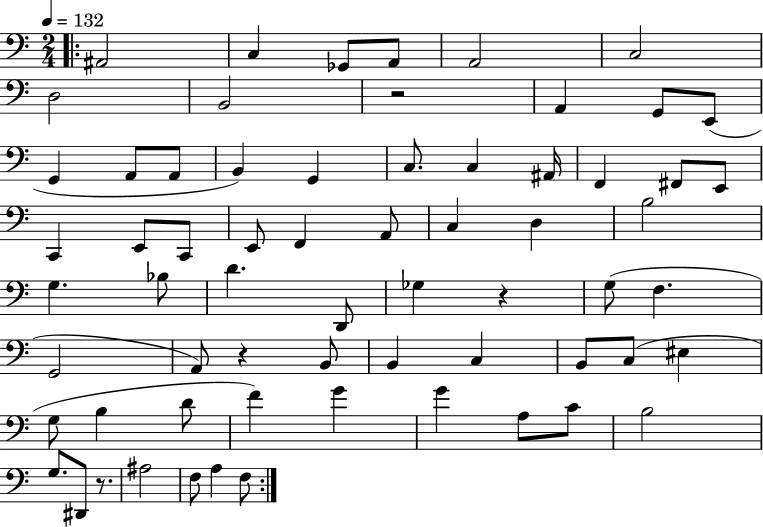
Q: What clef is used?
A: bass